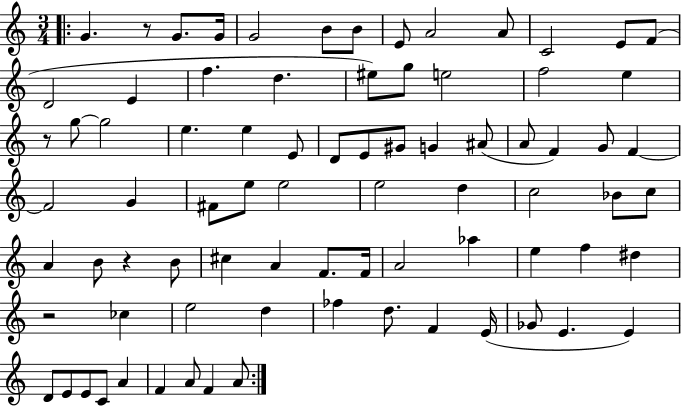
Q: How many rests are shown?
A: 4